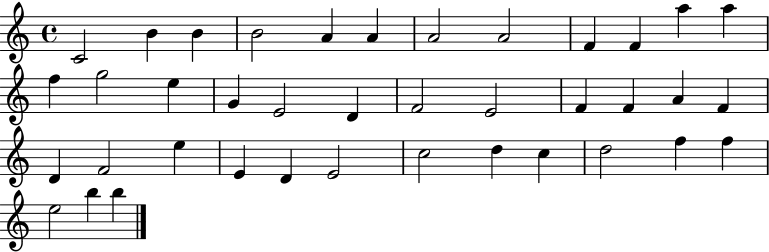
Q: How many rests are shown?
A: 0